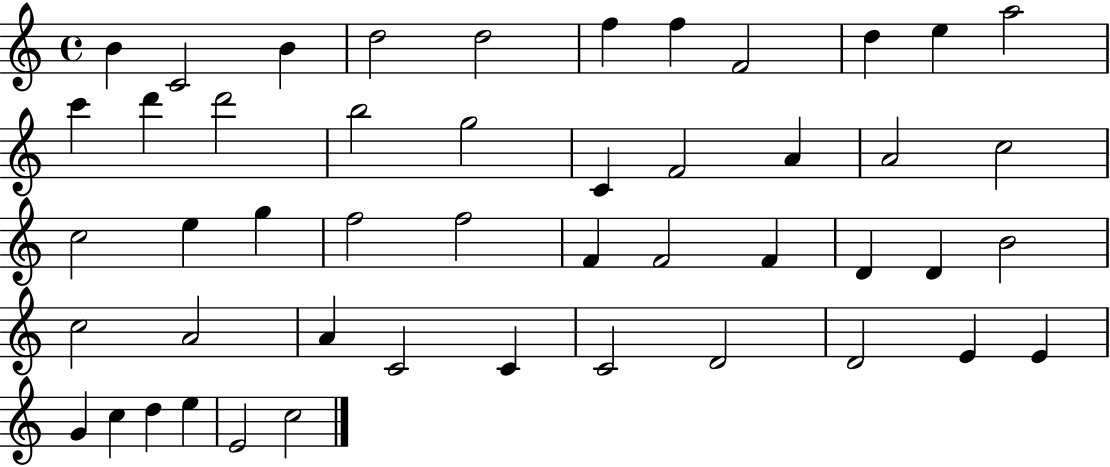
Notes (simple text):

B4/q C4/h B4/q D5/h D5/h F5/q F5/q F4/h D5/q E5/q A5/h C6/q D6/q D6/h B5/h G5/h C4/q F4/h A4/q A4/h C5/h C5/h E5/q G5/q F5/h F5/h F4/q F4/h F4/q D4/q D4/q B4/h C5/h A4/h A4/q C4/h C4/q C4/h D4/h D4/h E4/q E4/q G4/q C5/q D5/q E5/q E4/h C5/h